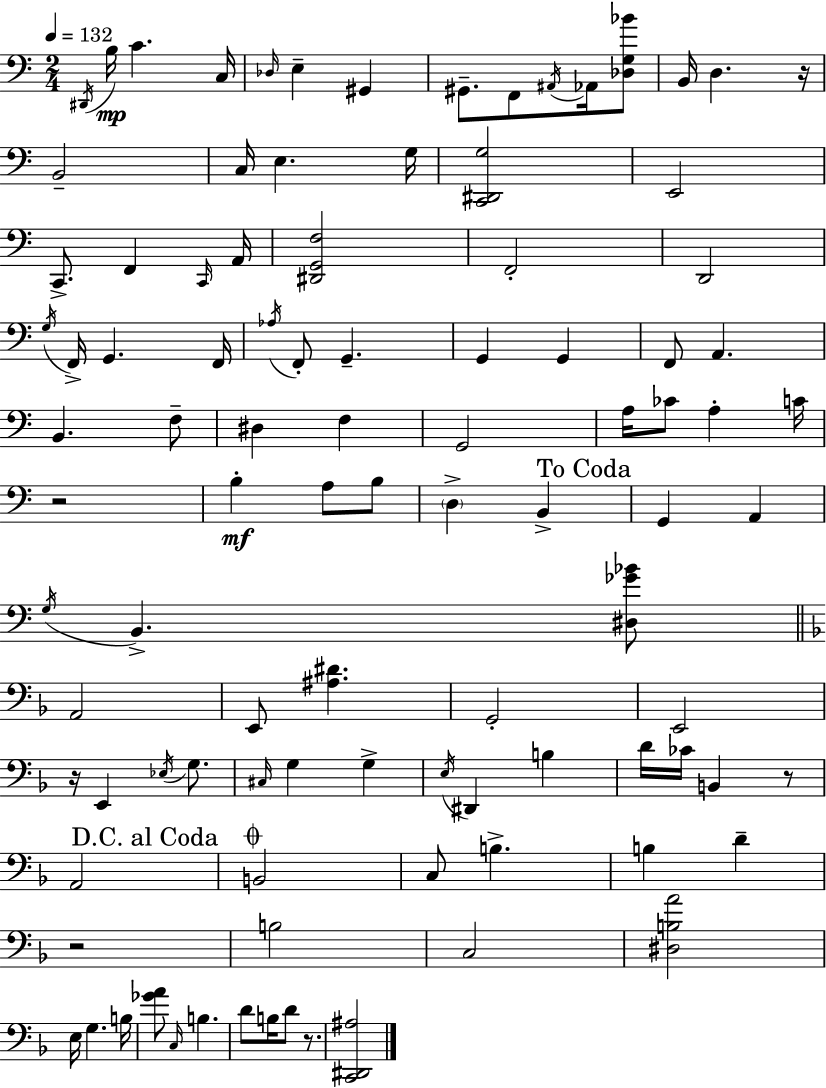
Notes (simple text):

{D#2/s} B3/s C4/q. C3/s {Db3/s} E3/q G#2/q G#2/e. F2/e {A#2/s} Ab2/s [Db3,G3,Bb4]/e B2/s D3/q. R/s B2/h C3/s E3/q. G3/s [C2,D#2,G3]/h E2/h C2/e. F2/q {C2/s} A2/s [D#2,G2,F3]/h F2/h D2/h {G3/s} F2/s G2/q. F2/s {Ab3/s} F2/e G2/q. G2/q G2/q F2/e A2/q. B2/q. F3/e D#3/q F3/q G2/h A3/s Cb4/e A3/q C4/s R/h B3/q A3/e B3/e D3/q B2/q G2/q A2/q {G3/s} B2/q. [D#3,Gb4,Bb4]/e A2/h E2/e [A#3,D#4]/q. G2/h E2/h R/s E2/q {Eb3/s} G3/e. {C#3/s} G3/q G3/q {E3/s} D#2/q B3/q D4/s Cb4/s B2/q R/e A2/h B2/h C3/e B3/q. B3/q D4/q R/h B3/h C3/h [D#3,B3,A4]/h E3/s G3/q. B3/s [Gb4,A4]/e {C3/s} B3/q. D4/e B3/s D4/e R/e. [C2,D#2,A#3]/h